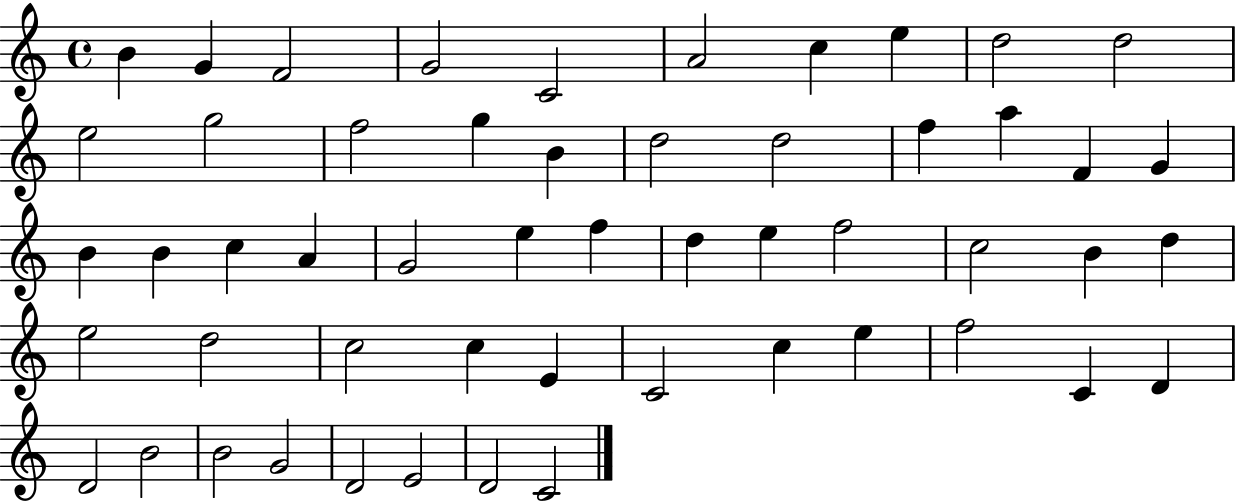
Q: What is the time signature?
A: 4/4